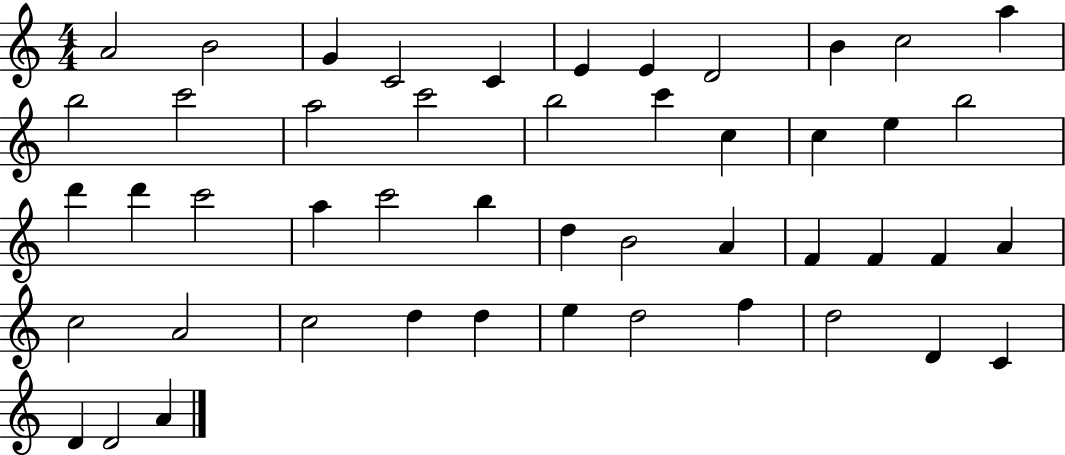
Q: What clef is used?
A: treble